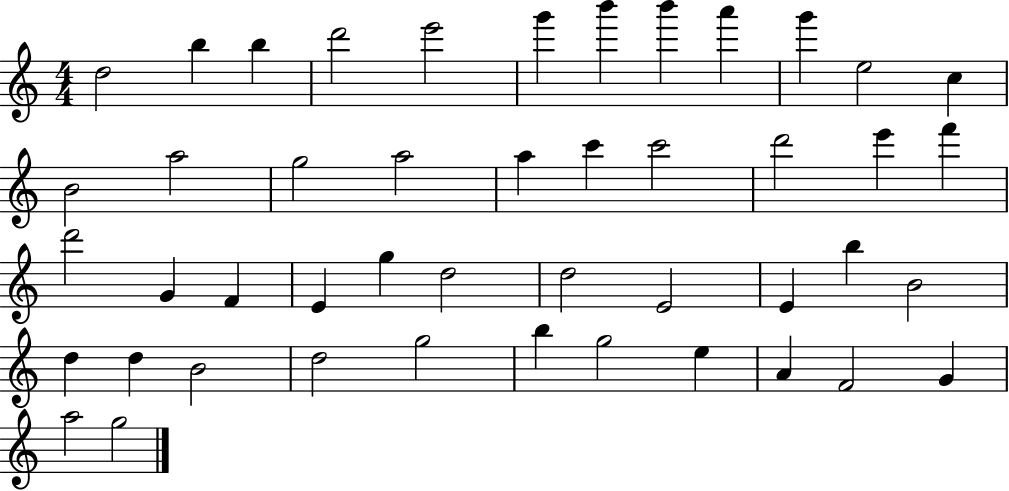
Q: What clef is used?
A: treble